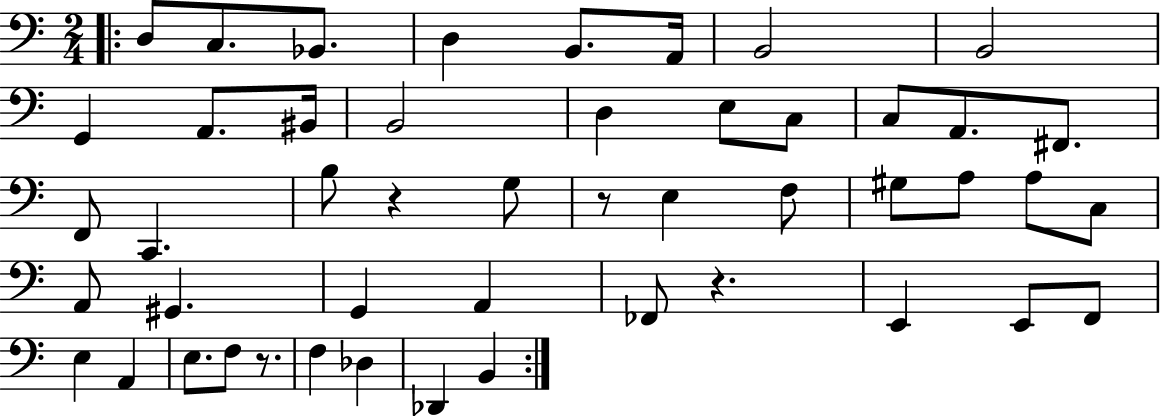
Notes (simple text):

D3/e C3/e. Bb2/e. D3/q B2/e. A2/s B2/h B2/h G2/q A2/e. B#2/s B2/h D3/q E3/e C3/e C3/e A2/e. F#2/e. F2/e C2/q. B3/e R/q G3/e R/e E3/q F3/e G#3/e A3/e A3/e C3/e A2/e G#2/q. G2/q A2/q Fb2/e R/q. E2/q E2/e F2/e E3/q A2/q E3/e. F3/e R/e. F3/q Db3/q Db2/q B2/q